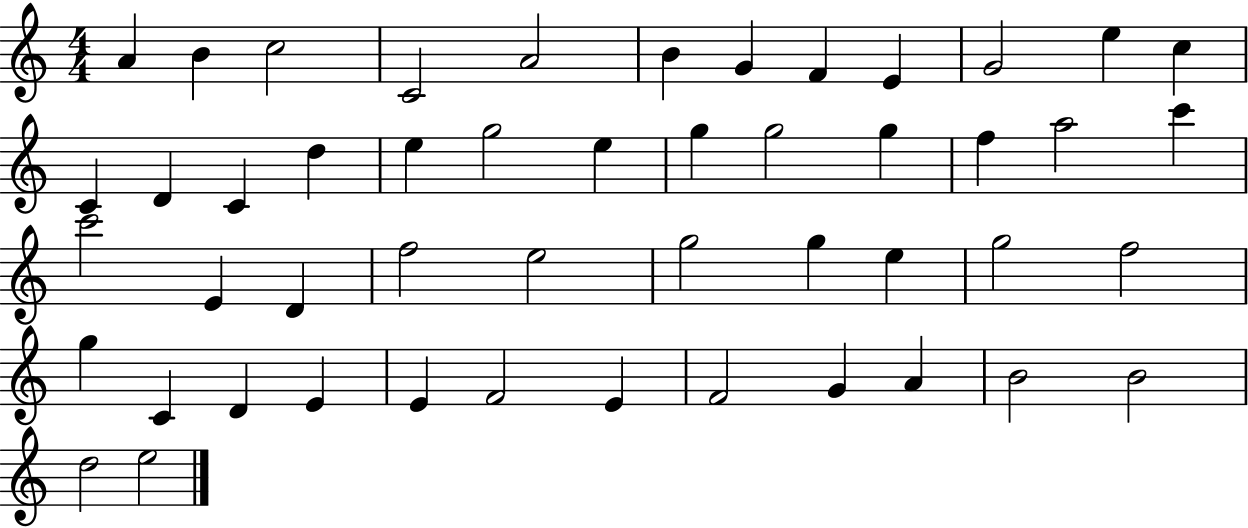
A4/q B4/q C5/h C4/h A4/h B4/q G4/q F4/q E4/q G4/h E5/q C5/q C4/q D4/q C4/q D5/q E5/q G5/h E5/q G5/q G5/h G5/q F5/q A5/h C6/q C6/h E4/q D4/q F5/h E5/h G5/h G5/q E5/q G5/h F5/h G5/q C4/q D4/q E4/q E4/q F4/h E4/q F4/h G4/q A4/q B4/h B4/h D5/h E5/h